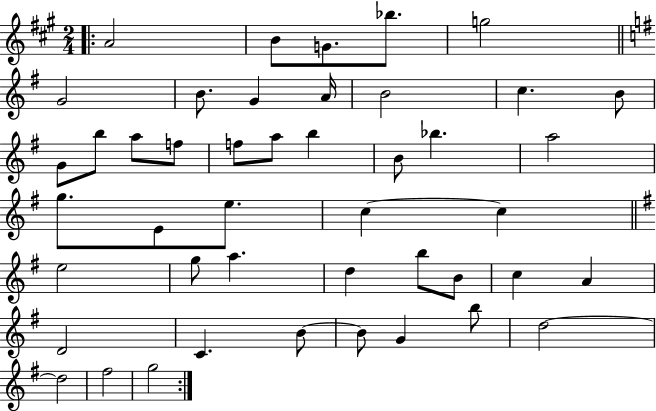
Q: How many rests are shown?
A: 0